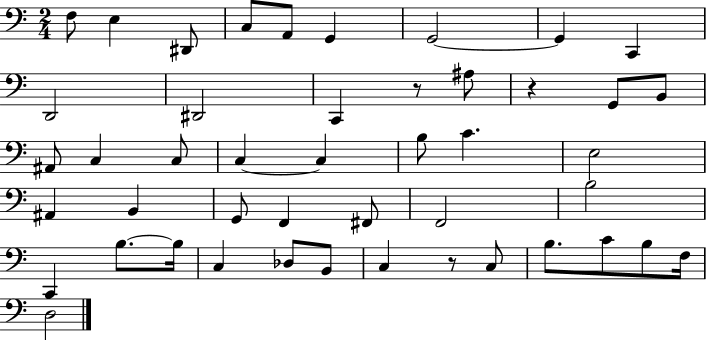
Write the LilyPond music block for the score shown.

{
  \clef bass
  \numericTimeSignature
  \time 2/4
  \key c \major
  f8 e4 dis,8 | c8 a,8 g,4 | g,2~ | g,4 c,4 | \break d,2 | dis,2 | c,4 r8 ais8 | r4 g,8 b,8 | \break ais,8 c4 c8 | c4~ c4 | b8 c'4. | e2 | \break ais,4 b,4 | g,8 f,4 fis,8 | f,2 | b2 | \break c,4 b8.~ b16 | c4 des8 b,8 | c4 r8 c8 | b8. c'8 b8 f16 | \break d2 | \bar "|."
}